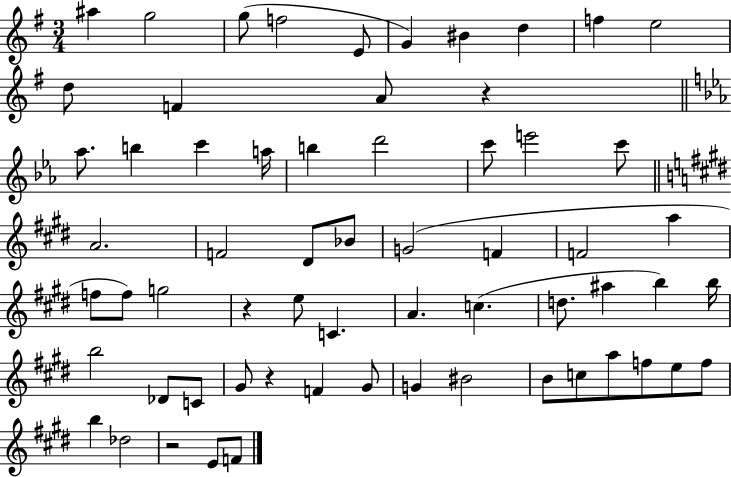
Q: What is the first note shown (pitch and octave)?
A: A#5